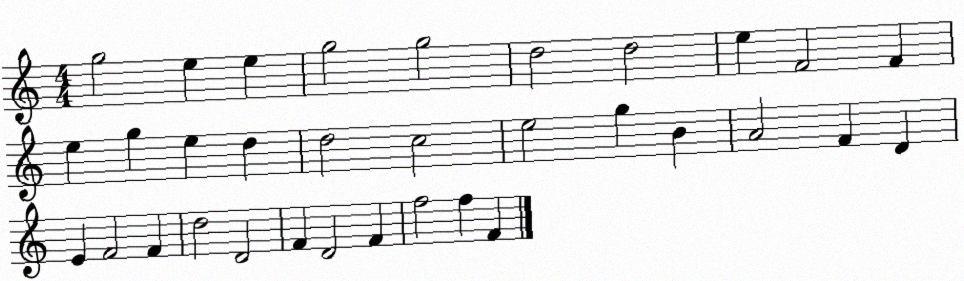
X:1
T:
M:4/4
L:1/8
K:C
g4 e2 e2 | g4 g4 | d4 d4 | e2 F4 F2 |
e2 g2 e2 d2 | d4 c4 | e4 g2 B2 | A4 F2 D2 |
E2 F4 F2 | d4 D4 | F2 D4 F2 | f4 f2 F2 |]